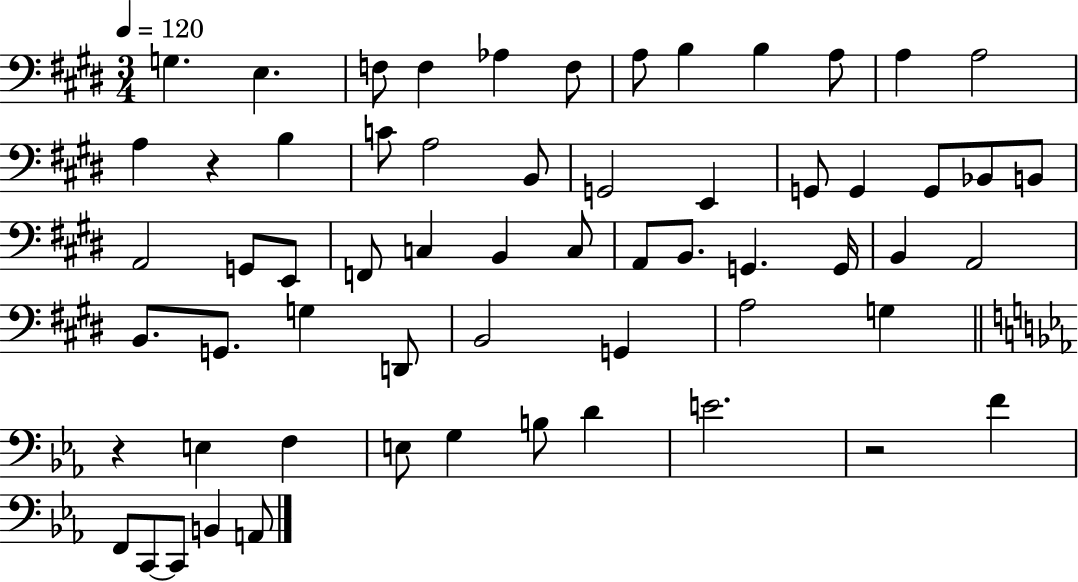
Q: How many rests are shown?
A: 3